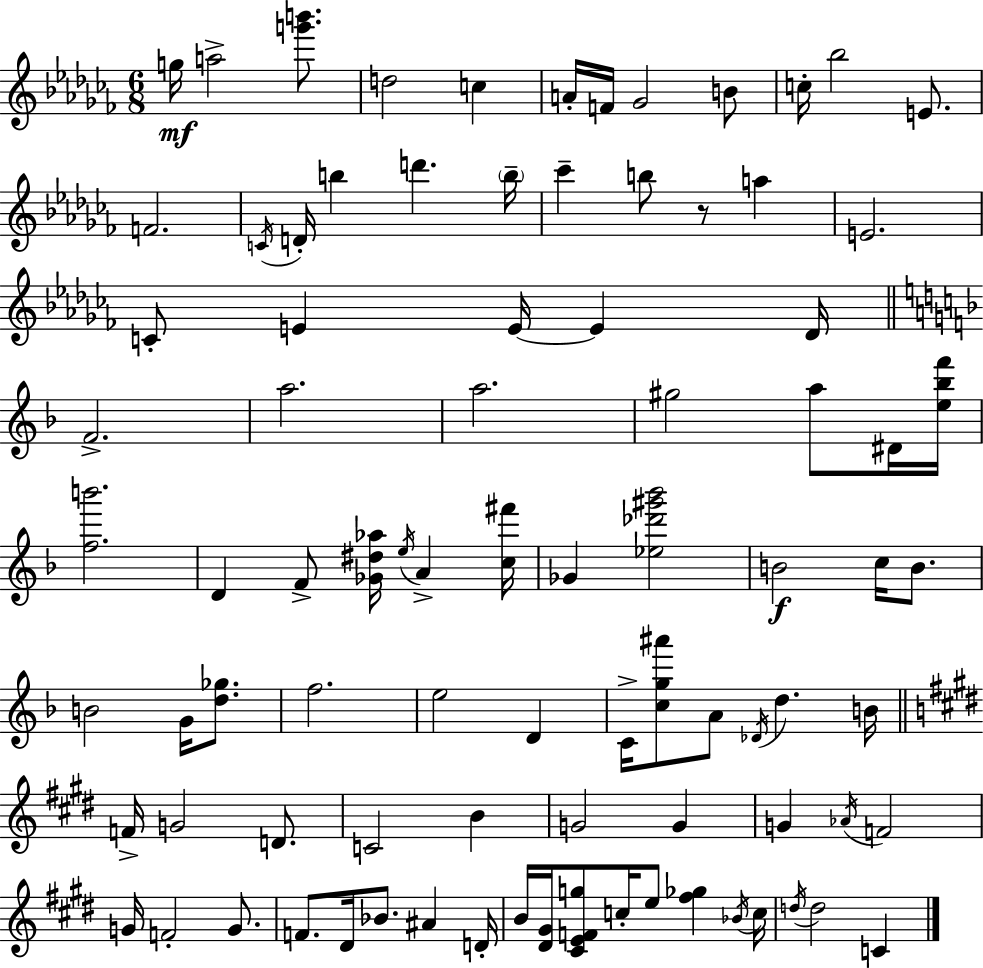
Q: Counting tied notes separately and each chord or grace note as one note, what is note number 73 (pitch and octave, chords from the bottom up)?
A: D#4